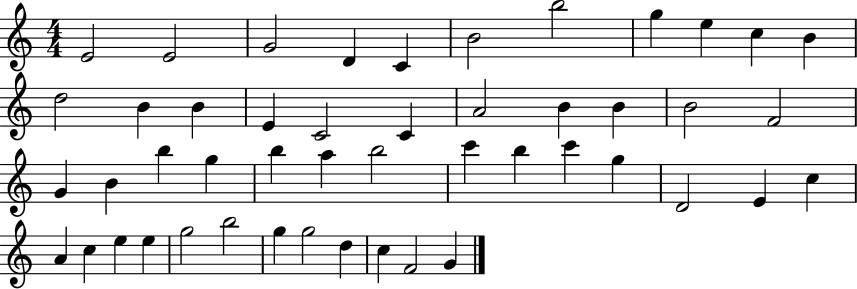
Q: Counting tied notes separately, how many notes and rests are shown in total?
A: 48